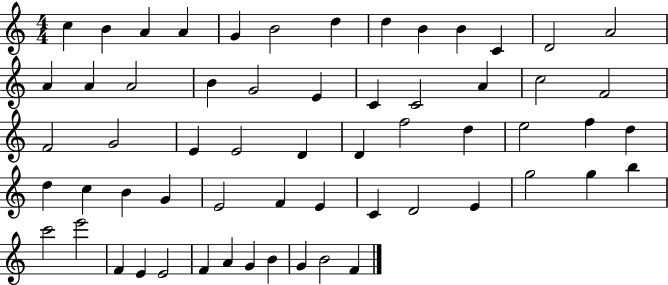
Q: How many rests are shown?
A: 0